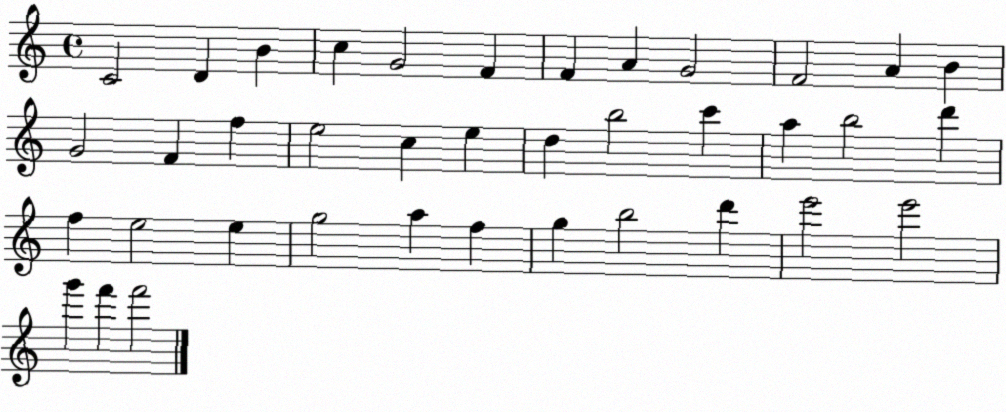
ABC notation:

X:1
T:
M:C
L:1/8
K:C
C4 D2 B2 | c2 G4 F2 | F2 A2 G4 | F4 A2 B2 |
G4 F2 f2 | e4 c2 e2 | d2 b4 c'2 | a2 b4 d'2 |
f2 e4 e2 | g4 a2 f2 | g2 b4 d'2 | e'4 e'4 |
g'2 f'2 f'4 |]